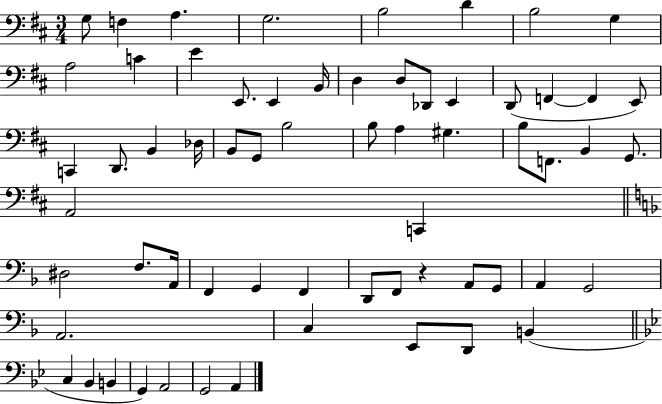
G3/e F3/q A3/q. G3/h. B3/h D4/q B3/h G3/q A3/h C4/q E4/q E2/e. E2/q B2/s D3/q D3/e Db2/e E2/q D2/e F2/q F2/q E2/e C2/q D2/e. B2/q Db3/s B2/e G2/e B3/h B3/e A3/q G#3/q. B3/e F2/e. B2/q G2/e. A2/h C2/q D#3/h F3/e. A2/s F2/q G2/q F2/q D2/e F2/e R/q A2/e G2/e A2/q G2/h A2/h. C3/q E2/e D2/e B2/q C3/q Bb2/q B2/q G2/q A2/h G2/h A2/q